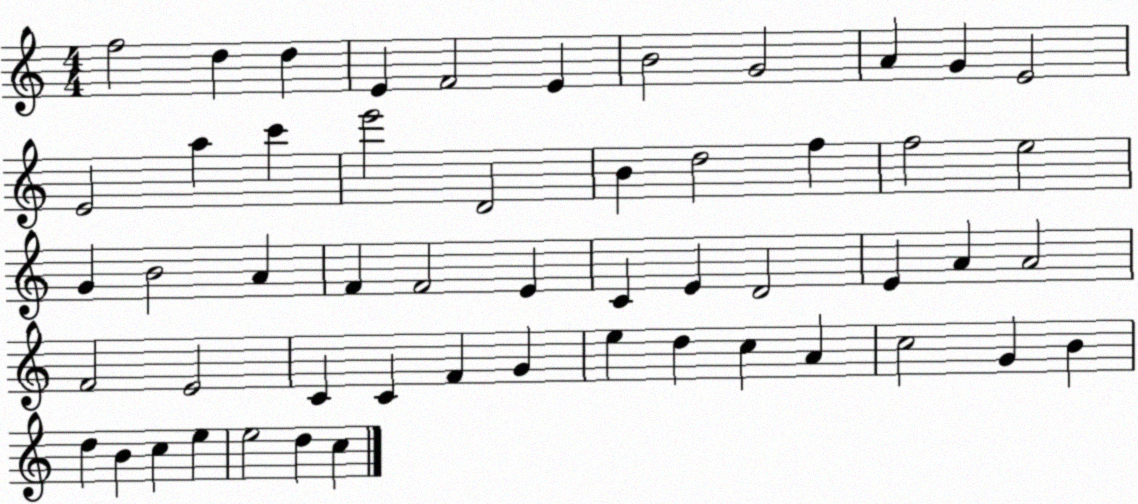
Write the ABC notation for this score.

X:1
T:
M:4/4
L:1/8
K:C
f4 d2 d2 | E2 F4 E2 | B4 G4 | A2 G2 E4 |
E4 a2 c'2 | e'4 D4 | B2 d4 f2 | f4 e4 |
G2 B4 A2 | F2 F4 E2 | C2 E2 D4 | E2 A2 A4 |
F4 E4 | C2 C2 F2 G2 | e2 d2 c2 A2 | c4 G2 B2 |
d2 B2 c2 e2 | e4 d2 c2 |]